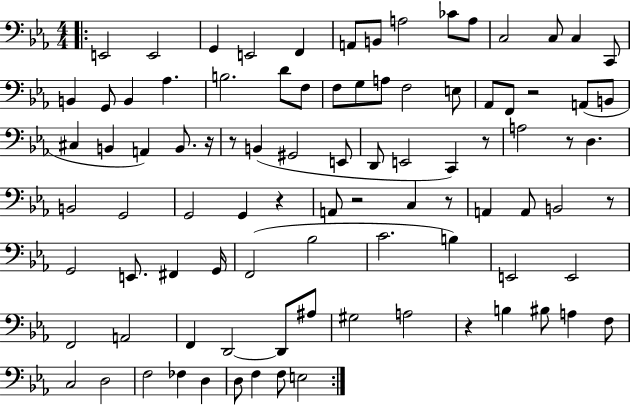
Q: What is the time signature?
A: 4/4